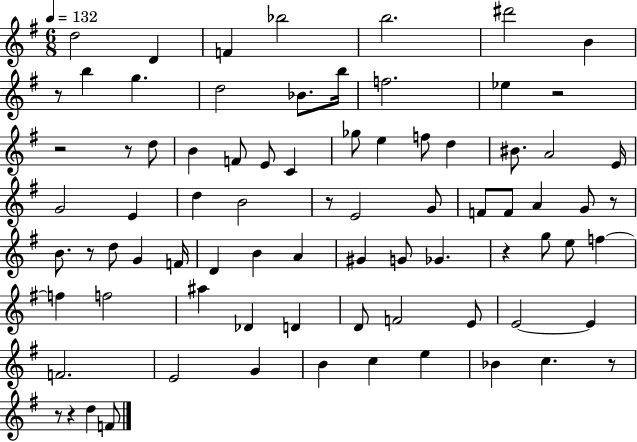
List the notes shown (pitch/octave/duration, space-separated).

D5/h D4/q F4/q Bb5/h B5/h. D#6/h B4/q R/e B5/q G5/q. D5/h Bb4/e. B5/s F5/h. Eb5/q R/h R/h R/e D5/e B4/q F4/e E4/e C4/q Gb5/e E5/q F5/e D5/q B#4/e. A4/h E4/s G4/h E4/q D5/q B4/h R/e E4/h G4/e F4/e F4/e A4/q G4/e R/e B4/e. R/e D5/e G4/q F4/s D4/q B4/q A4/q G#4/q G4/e Gb4/q. R/q G5/e E5/e F5/q F5/q F5/h A#5/q Db4/q D4/q D4/e F4/h E4/e E4/h E4/q F4/h. E4/h G4/q B4/q C5/q E5/q Bb4/q C5/q. R/e R/e R/q D5/q F4/e